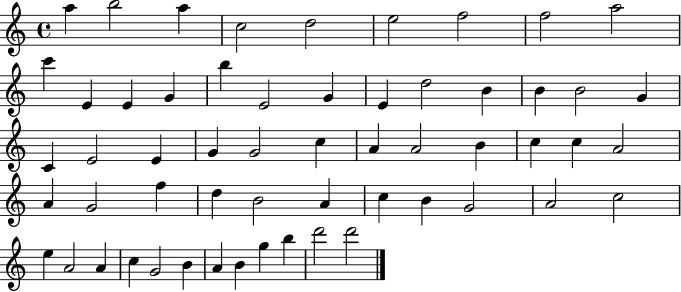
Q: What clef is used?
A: treble